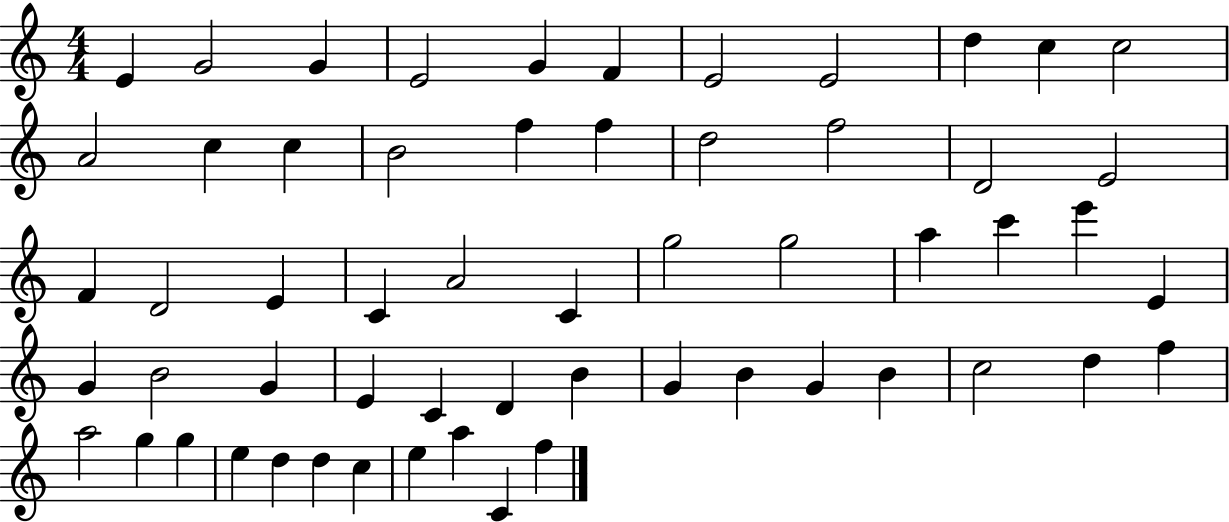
{
  \clef treble
  \numericTimeSignature
  \time 4/4
  \key c \major
  e'4 g'2 g'4 | e'2 g'4 f'4 | e'2 e'2 | d''4 c''4 c''2 | \break a'2 c''4 c''4 | b'2 f''4 f''4 | d''2 f''2 | d'2 e'2 | \break f'4 d'2 e'4 | c'4 a'2 c'4 | g''2 g''2 | a''4 c'''4 e'''4 e'4 | \break g'4 b'2 g'4 | e'4 c'4 d'4 b'4 | g'4 b'4 g'4 b'4 | c''2 d''4 f''4 | \break a''2 g''4 g''4 | e''4 d''4 d''4 c''4 | e''4 a''4 c'4 f''4 | \bar "|."
}